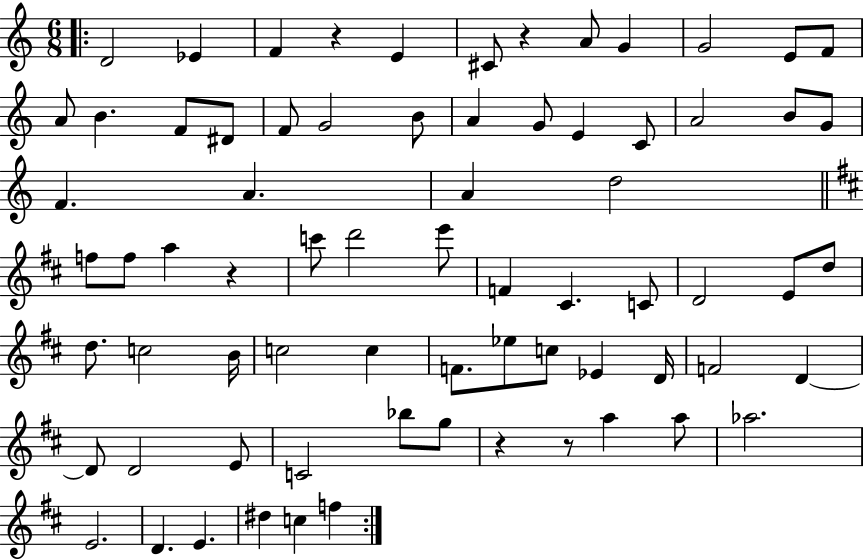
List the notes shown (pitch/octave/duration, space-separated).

D4/h Eb4/q F4/q R/q E4/q C#4/e R/q A4/e G4/q G4/h E4/e F4/e A4/e B4/q. F4/e D#4/e F4/e G4/h B4/e A4/q G4/e E4/q C4/e A4/h B4/e G4/e F4/q. A4/q. A4/q D5/h F5/e F5/e A5/q R/q C6/e D6/h E6/e F4/q C#4/q. C4/e D4/h E4/e D5/e D5/e. C5/h B4/s C5/h C5/q F4/e. Eb5/e C5/e Eb4/q D4/s F4/h D4/q D4/e D4/h E4/e C4/h Bb5/e G5/e R/q R/e A5/q A5/e Ab5/h. E4/h. D4/q. E4/q. D#5/q C5/q F5/q